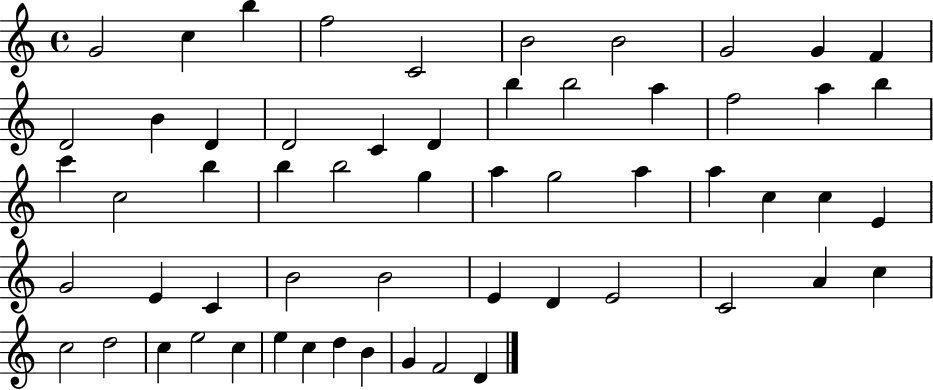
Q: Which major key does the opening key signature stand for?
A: C major